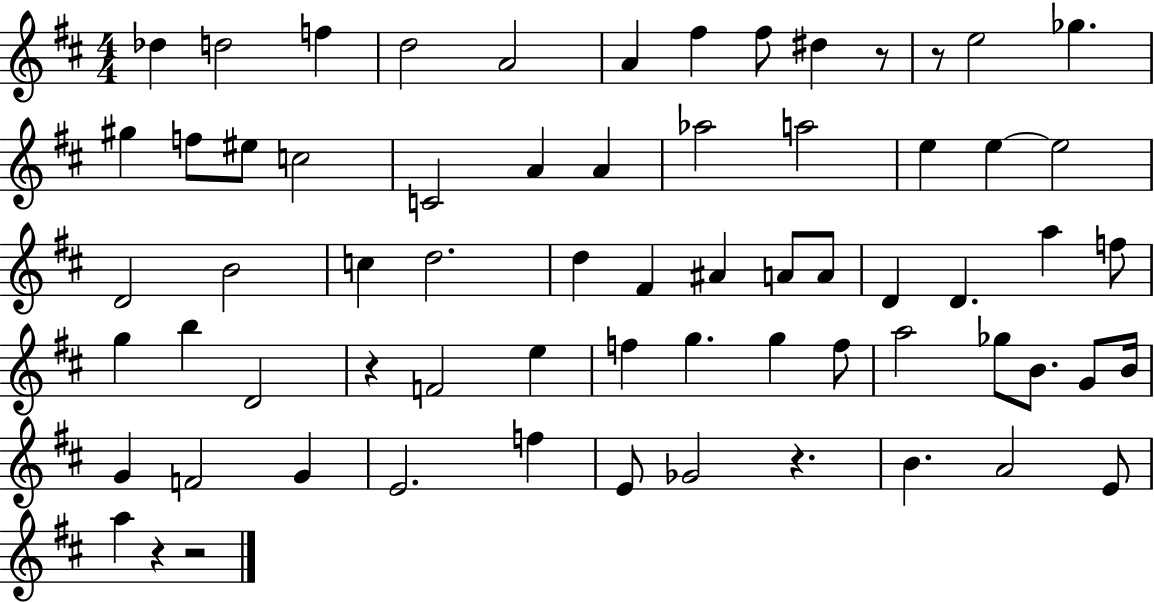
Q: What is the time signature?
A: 4/4